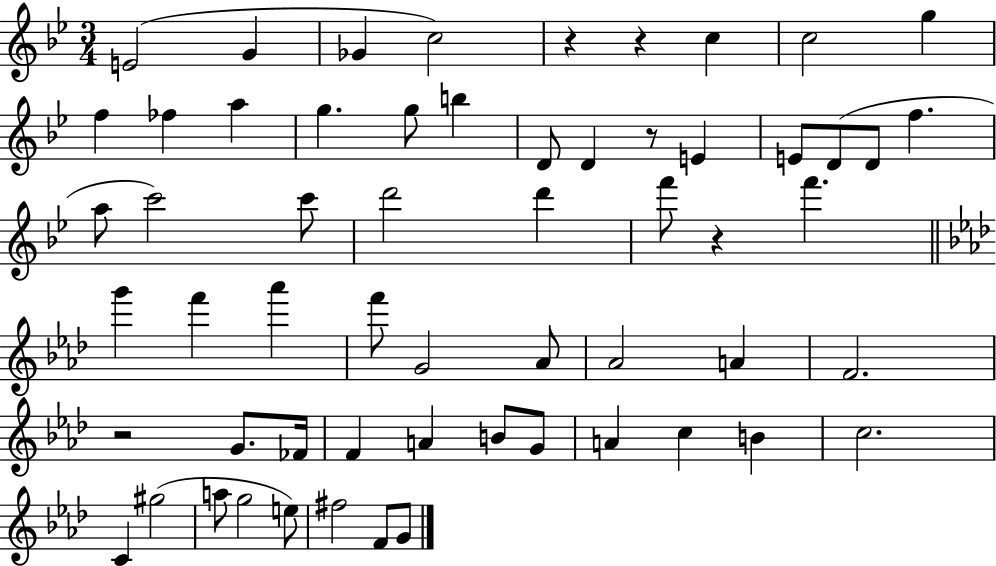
E4/h G4/q Gb4/q C5/h R/q R/q C5/q C5/h G5/q F5/q Fb5/q A5/q G5/q. G5/e B5/q D4/e D4/q R/e E4/q E4/e D4/e D4/e F5/q. A5/e C6/h C6/e D6/h D6/q F6/e R/q F6/q. G6/q F6/q Ab6/q F6/e G4/h Ab4/e Ab4/h A4/q F4/h. R/h G4/e. Fb4/s F4/q A4/q B4/e G4/e A4/q C5/q B4/q C5/h. C4/q G#5/h A5/e G5/h E5/e F#5/h F4/e G4/e